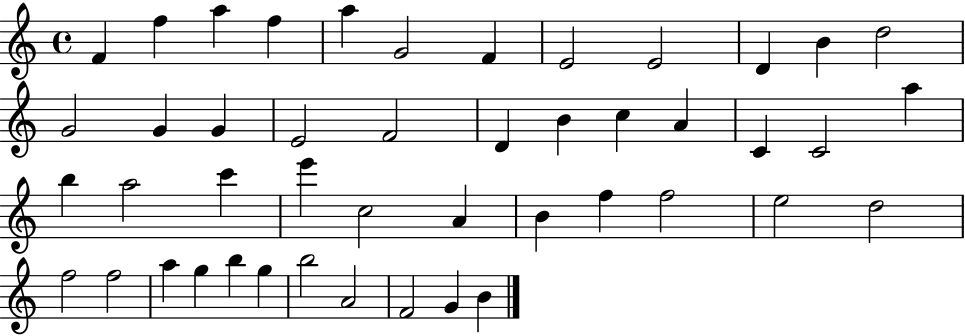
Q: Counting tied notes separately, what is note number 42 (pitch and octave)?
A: B5